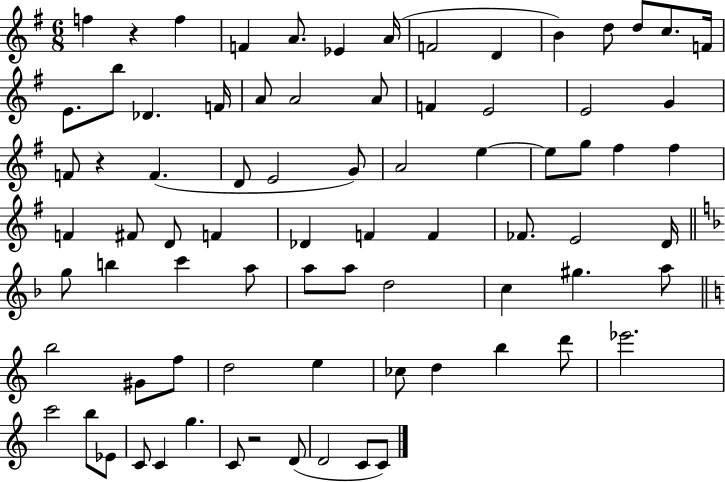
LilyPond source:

{
  \clef treble
  \numericTimeSignature
  \time 6/8
  \key g \major
  f''4 r4 f''4 | f'4 a'8. ees'4 a'16( | f'2 d'4 | b'4) d''8 d''8 c''8. f'16 | \break e'8. b''8 des'4. f'16 | a'8 a'2 a'8 | f'4 e'2 | e'2 g'4 | \break f'8 r4 f'4.( | d'8 e'2 g'8) | a'2 e''4~ | e''8 g''8 fis''4 fis''4 | \break f'4 fis'8 d'8 f'4 | des'4 f'4 f'4 | fes'8. e'2 d'16 | \bar "||" \break \key f \major g''8 b''4 c'''4 a''8 | a''8 a''8 d''2 | c''4 gis''4. a''8 | \bar "||" \break \key a \minor b''2 gis'8 f''8 | d''2 e''4 | ces''8 d''4 b''4 d'''8 | ees'''2. | \break c'''2 b''8 ees'8 | c'8 c'4 g''4. | c'8 r2 d'8( | d'2 c'8 c'8) | \break \bar "|."
}